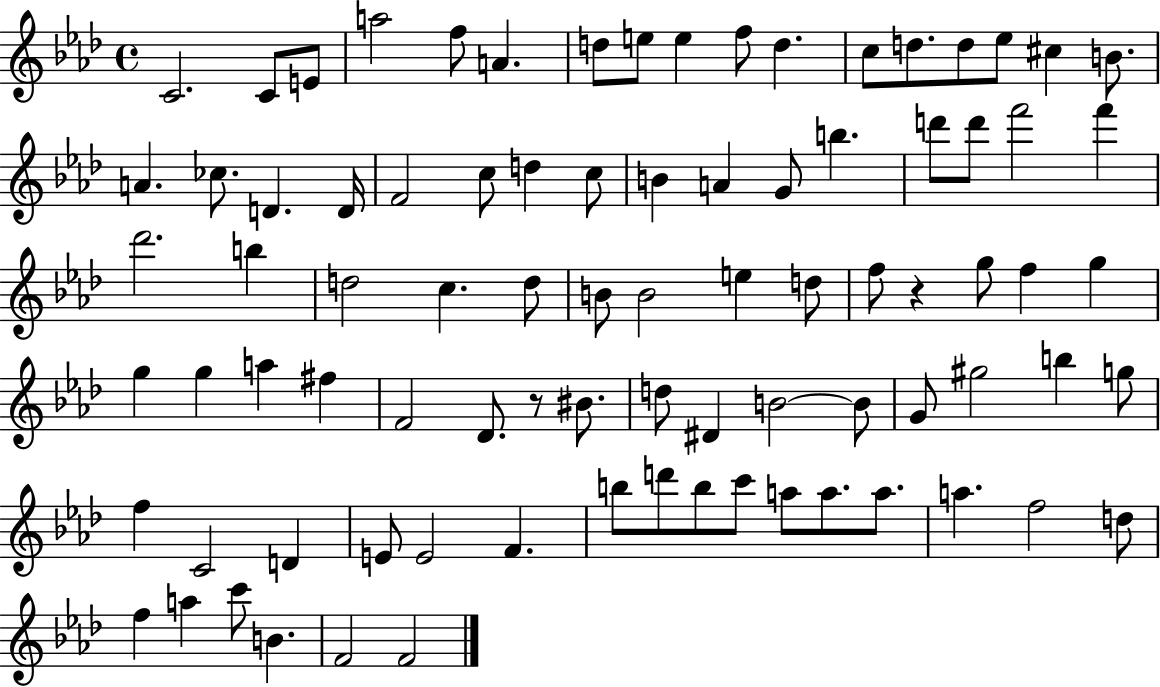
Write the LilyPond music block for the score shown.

{
  \clef treble
  \time 4/4
  \defaultTimeSignature
  \key aes \major
  c'2. c'8 e'8 | a''2 f''8 a'4. | d''8 e''8 e''4 f''8 d''4. | c''8 d''8. d''8 ees''8 cis''4 b'8. | \break a'4. ces''8. d'4. d'16 | f'2 c''8 d''4 c''8 | b'4 a'4 g'8 b''4. | d'''8 d'''8 f'''2 f'''4 | \break des'''2. b''4 | d''2 c''4. d''8 | b'8 b'2 e''4 d''8 | f''8 r4 g''8 f''4 g''4 | \break g''4 g''4 a''4 fis''4 | f'2 des'8. r8 bis'8. | d''8 dis'4 b'2~ b'8 | g'8 gis''2 b''4 g''8 | \break f''4 c'2 d'4 | e'8 e'2 f'4. | b''8 d'''8 b''8 c'''8 a''8 a''8. a''8. | a''4. f''2 d''8 | \break f''4 a''4 c'''8 b'4. | f'2 f'2 | \bar "|."
}